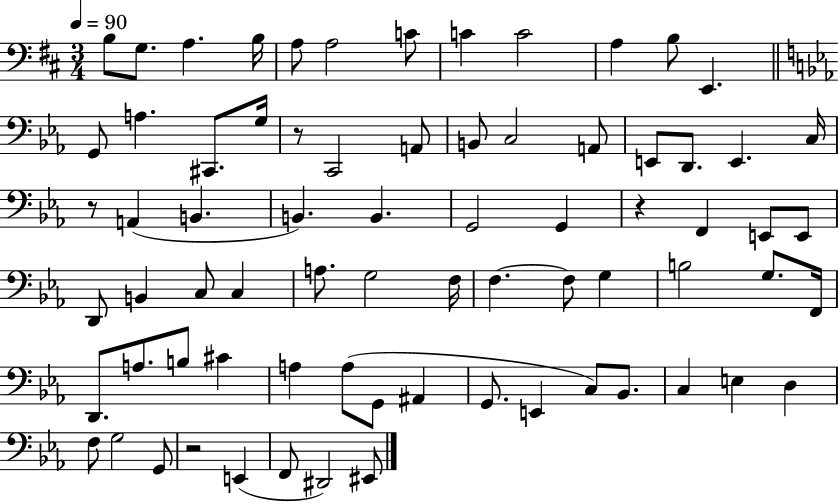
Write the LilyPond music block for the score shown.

{
  \clef bass
  \numericTimeSignature
  \time 3/4
  \key d \major
  \tempo 4 = 90
  b8 g8. a4. b16 | a8 a2 c'8 | c'4 c'2 | a4 b8 e,4. | \break \bar "||" \break \key c \minor g,8 a4. cis,8. g16 | r8 c,2 a,8 | b,8 c2 a,8 | e,8 d,8. e,4. c16 | \break r8 a,4( b,4. | b,4.) b,4. | g,2 g,4 | r4 f,4 e,8 e,8 | \break d,8 b,4 c8 c4 | a8. g2 f16 | f4.~ f8 g4 | b2 g8. f,16 | \break d,8. a8. b8 cis'4 | a4 a8( g,8 ais,4 | g,8. e,4 c8) bes,8. | c4 e4 d4 | \break f8 g2 g,8 | r2 e,4( | f,8 dis,2) eis,8 | \bar "|."
}